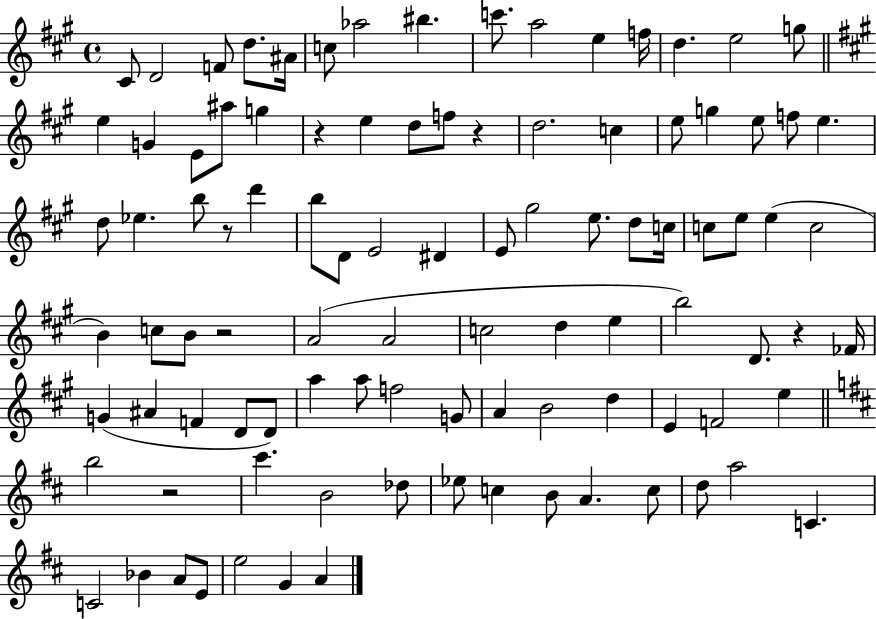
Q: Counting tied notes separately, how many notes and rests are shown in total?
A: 98